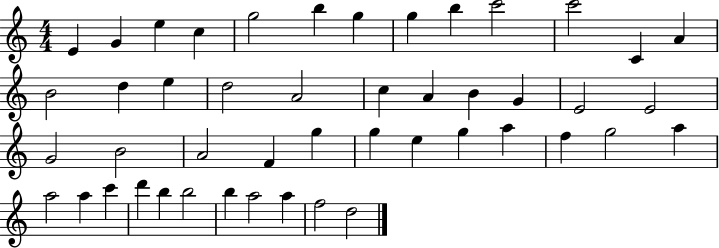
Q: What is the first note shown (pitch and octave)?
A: E4